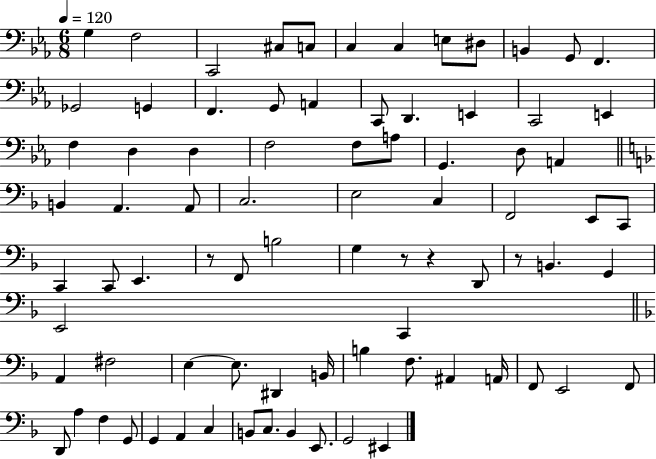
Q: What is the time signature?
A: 6/8